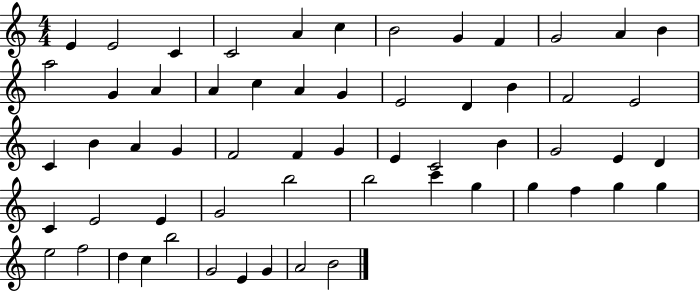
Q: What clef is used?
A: treble